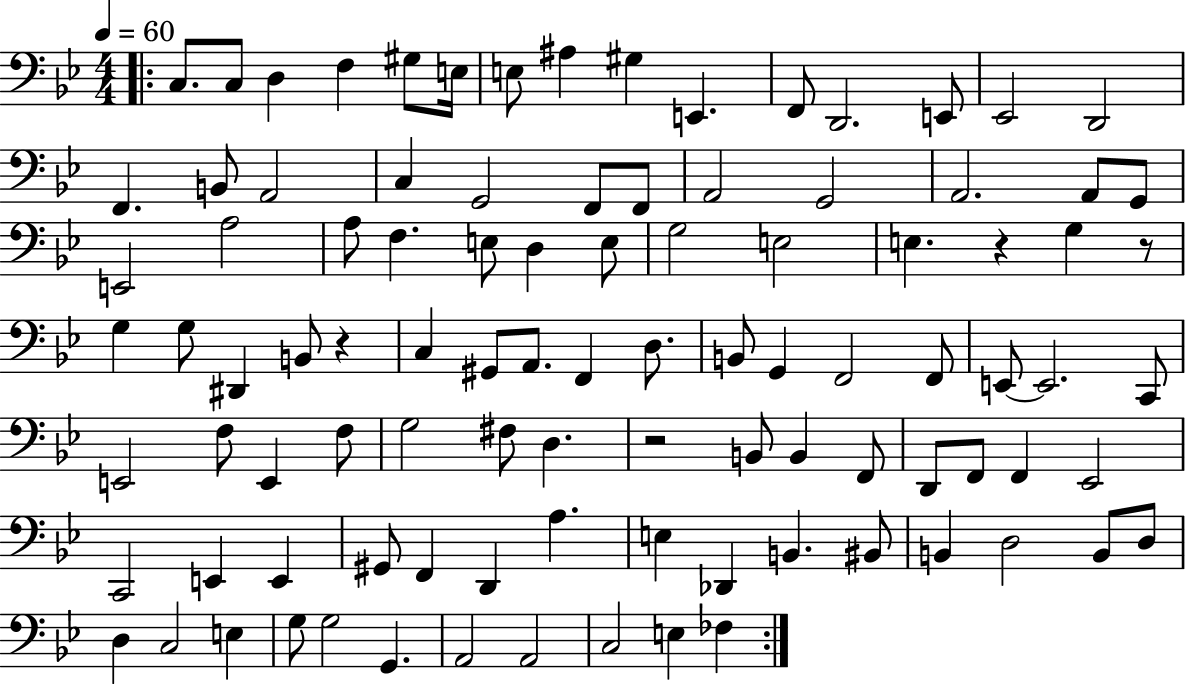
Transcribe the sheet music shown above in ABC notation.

X:1
T:
M:4/4
L:1/8
Q:1/4=60
K:Bb clef=bass
|: C,3/2 C, D,2 F,2 ^G, =E,/2 | =E, ^A,2 ^G,2 =E,,3 | F,, D,,6 =E,, | E,,4 D,,4 |
F,,3 =B,, A,,4 | C,2 G,,4 F,, F,, | A,,4 G,,4 | A,,6 A,, G,, |
=E,,4 A,4 | A, F,3 =E, D,2 =E, | G,4 =E,4 | =E,3 z2 G,2 z |
G,2 G, ^D,,2 =B,, z2 | C,2 ^G,, A,,3/2 F,,2 D,3/2 | =B,, G,,2 F,,4 F,, | =E,,- =E,,6 C,, |
=E,,4 F, =E,,2 F, | G,4 ^F, D,3 | z4 =B,, =B,,2 F,, | D,, F,, F,,2 E,,4 |
C,,4 =E,,2 =E,,2 | ^G,, F,,2 D,,2 A,3 | =E,2 _D,,2 =B,,3 ^B,, | =B,,2 D,4 =B,, D, |
D,2 C,4 =E,2 | G, G,4 G,,3 | A,,4 A,,4 | C,4 =E,2 _F,2 :|